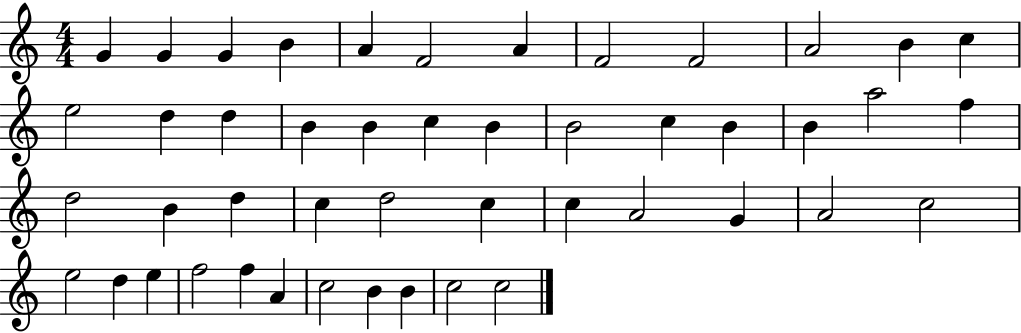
X:1
T:
M:4/4
L:1/8
K:C
G2 G2 G2 B2 | A2 F4 A2 | F4 F4 | A4 B2 c2 |
e4 d2 d2 | B2 B2 c2 B2 | B4 c2 B2 | B2 a4 f2 |
d4 B2 d2 | c2 d4 c2 | c2 A4 G2 | A4 c4 |
e4 d2 e2 | f4 f2 A2 | c4 B2 B2 | c4 c4 |]